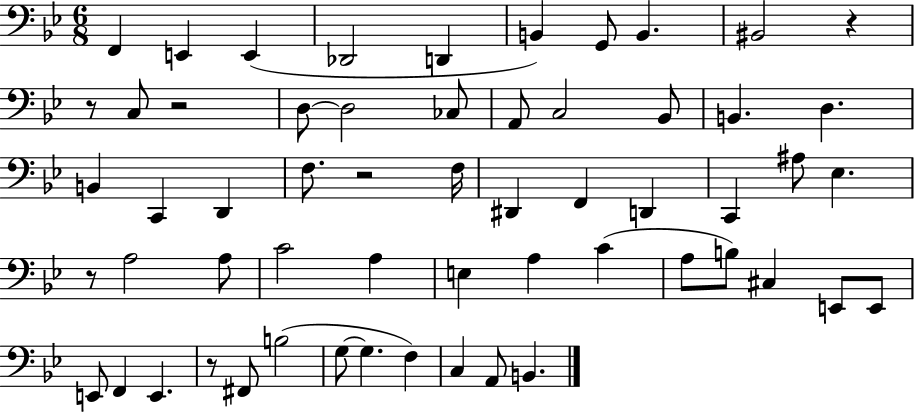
{
  \clef bass
  \numericTimeSignature
  \time 6/8
  \key bes \major
  f,4 e,4 e,4( | des,2 d,4 | b,4) g,8 b,4. | bis,2 r4 | \break r8 c8 r2 | d8~ d2 ces8 | a,8 c2 bes,8 | b,4. d4. | \break b,4 c,4 d,4 | f8. r2 f16 | dis,4 f,4 d,4 | c,4 ais8 ees4. | \break r8 a2 a8 | c'2 a4 | e4 a4 c'4( | a8 b8) cis4 e,8 e,8 | \break e,8 f,4 e,4. | r8 fis,8 b2( | g8~ g4. f4) | c4 a,8 b,4. | \break \bar "|."
}